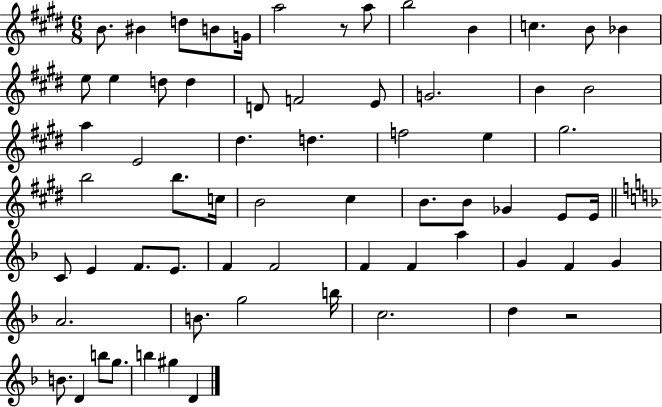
B4/e. B#4/q D5/e B4/e G4/s A5/h R/e A5/e B5/h B4/q C5/q. B4/e Bb4/q E5/e E5/q D5/e D5/q D4/e F4/h E4/e G4/h. B4/q B4/h A5/q E4/h D#5/q. D5/q. F5/h E5/q G#5/h. B5/h B5/e. C5/s B4/h C#5/q B4/e. B4/e Gb4/q E4/e E4/s C4/e E4/q F4/e. E4/e. F4/q F4/h F4/q F4/q A5/q G4/q F4/q G4/q A4/h. B4/e. G5/h B5/s C5/h. D5/q R/h B4/e. D4/q B5/e G5/e. B5/q G#5/q D4/q